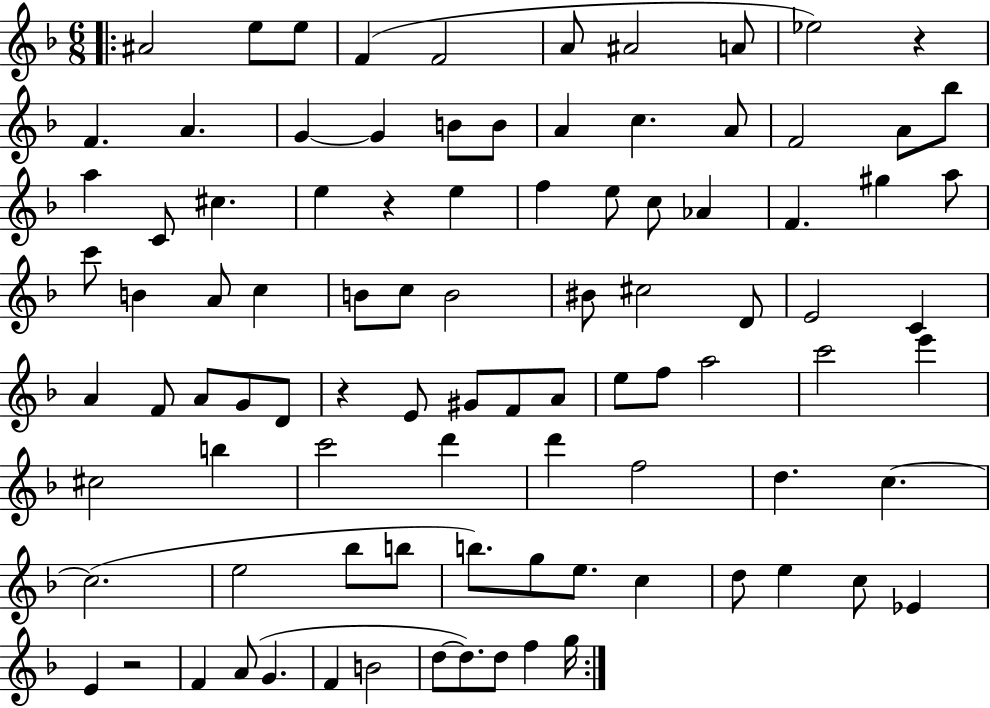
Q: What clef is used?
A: treble